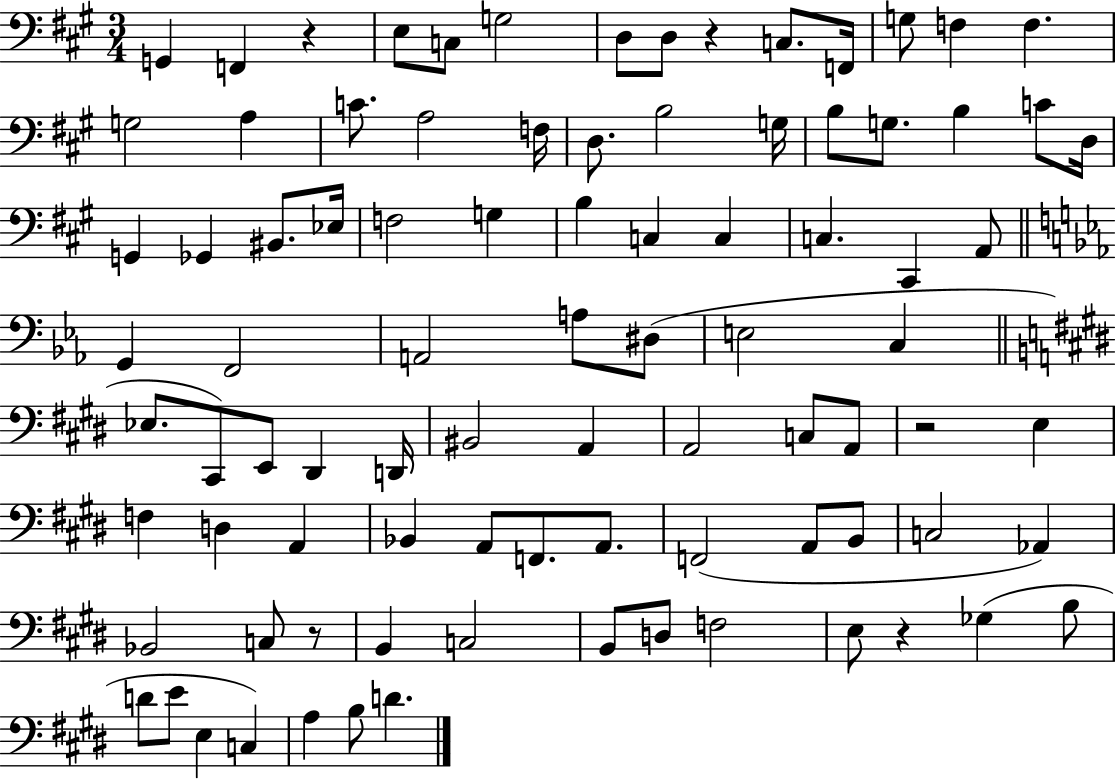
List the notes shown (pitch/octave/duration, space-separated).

G2/q F2/q R/q E3/e C3/e G3/h D3/e D3/e R/q C3/e. F2/s G3/e F3/q F3/q. G3/h A3/q C4/e. A3/h F3/s D3/e. B3/h G3/s B3/e G3/e. B3/q C4/e D3/s G2/q Gb2/q B#2/e. Eb3/s F3/h G3/q B3/q C3/q C3/q C3/q. C#2/q A2/e G2/q F2/h A2/h A3/e D#3/e E3/h C3/q Eb3/e. C#2/e E2/e D#2/q D2/s B#2/h A2/q A2/h C3/e A2/e R/h E3/q F3/q D3/q A2/q Bb2/q A2/e F2/e. A2/e. F2/h A2/e B2/e C3/h Ab2/q Bb2/h C3/e R/e B2/q C3/h B2/e D3/e F3/h E3/e R/q Gb3/q B3/e D4/e E4/e E3/q C3/q A3/q B3/e D4/q.